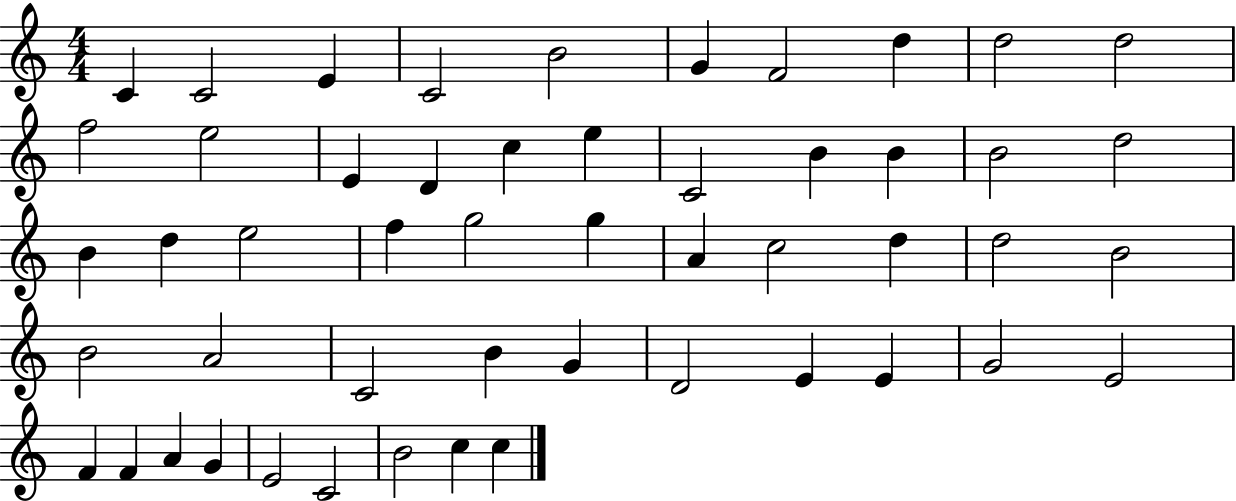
X:1
T:
M:4/4
L:1/8
K:C
C2 C4 E2 | C4 B4 | G2 F4 d2 | d4 d4 |
f4 e4 | E2 D2 c2 e2 | C4 B2 B2 | B4 d4 |
B2 d2 e4 | f2 g4 g2 | A2 c4 d2 | d4 B4 |
B4 A4 | C4 B2 G2 | D4 E2 E2 | G4 E4 |
F2 F2 A2 G2 | E4 C4 | B4 c2 c2 |]